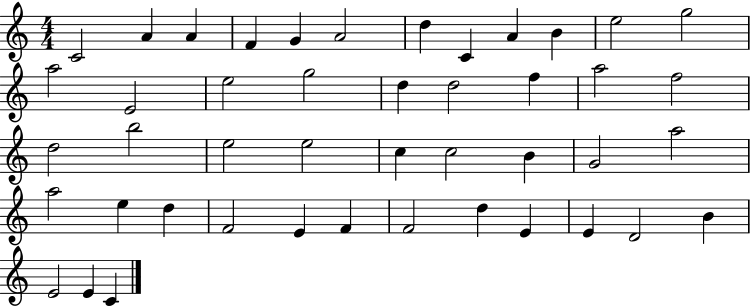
C4/h A4/q A4/q F4/q G4/q A4/h D5/q C4/q A4/q B4/q E5/h G5/h A5/h E4/h E5/h G5/h D5/q D5/h F5/q A5/h F5/h D5/h B5/h E5/h E5/h C5/q C5/h B4/q G4/h A5/h A5/h E5/q D5/q F4/h E4/q F4/q F4/h D5/q E4/q E4/q D4/h B4/q E4/h E4/q C4/q